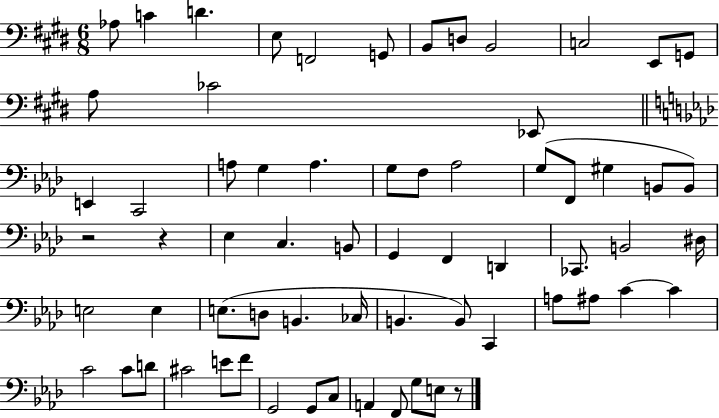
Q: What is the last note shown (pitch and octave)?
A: E3